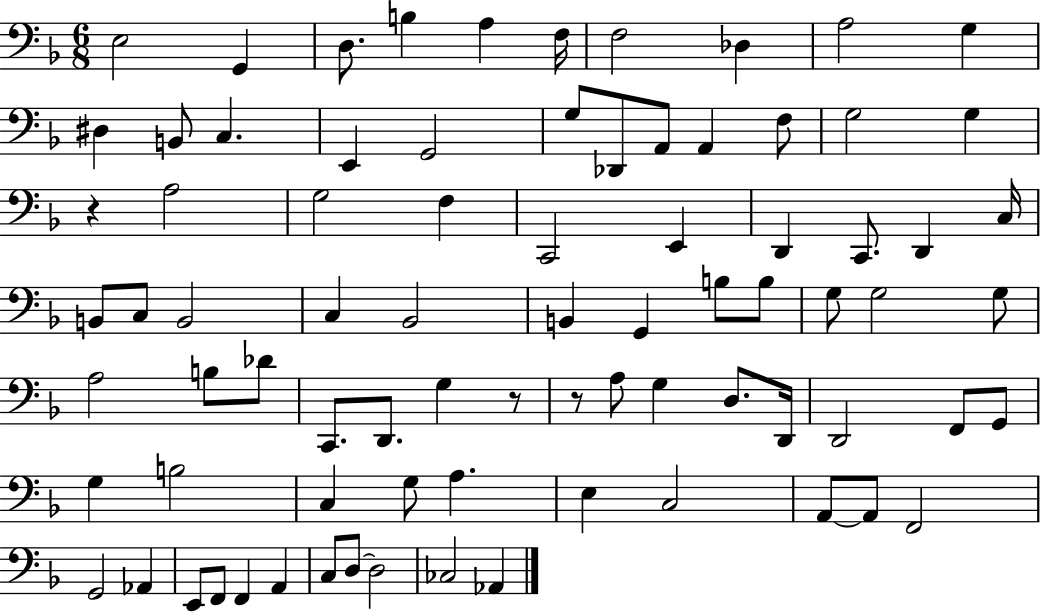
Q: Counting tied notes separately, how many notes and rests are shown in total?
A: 80